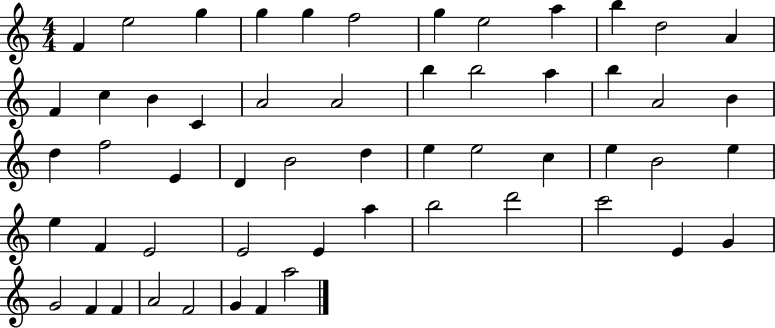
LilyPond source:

{
  \clef treble
  \numericTimeSignature
  \time 4/4
  \key c \major
  f'4 e''2 g''4 | g''4 g''4 f''2 | g''4 e''2 a''4 | b''4 d''2 a'4 | \break f'4 c''4 b'4 c'4 | a'2 a'2 | b''4 b''2 a''4 | b''4 a'2 b'4 | \break d''4 f''2 e'4 | d'4 b'2 d''4 | e''4 e''2 c''4 | e''4 b'2 e''4 | \break e''4 f'4 e'2 | e'2 e'4 a''4 | b''2 d'''2 | c'''2 e'4 g'4 | \break g'2 f'4 f'4 | a'2 f'2 | g'4 f'4 a''2 | \bar "|."
}